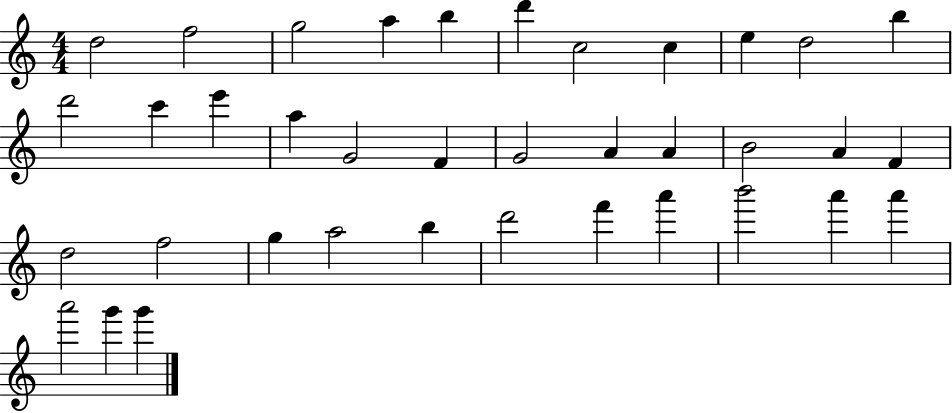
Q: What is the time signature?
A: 4/4